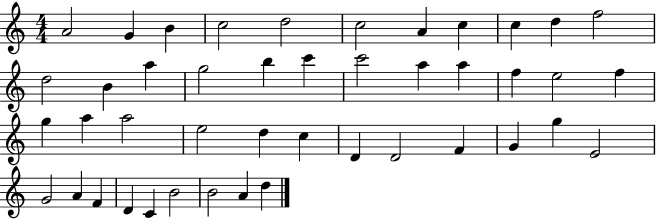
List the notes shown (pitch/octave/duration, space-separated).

A4/h G4/q B4/q C5/h D5/h C5/h A4/q C5/q C5/q D5/q F5/h D5/h B4/q A5/q G5/h B5/q C6/q C6/h A5/q A5/q F5/q E5/h F5/q G5/q A5/q A5/h E5/h D5/q C5/q D4/q D4/h F4/q G4/q G5/q E4/h G4/h A4/q F4/q D4/q C4/q B4/h B4/h A4/q D5/q